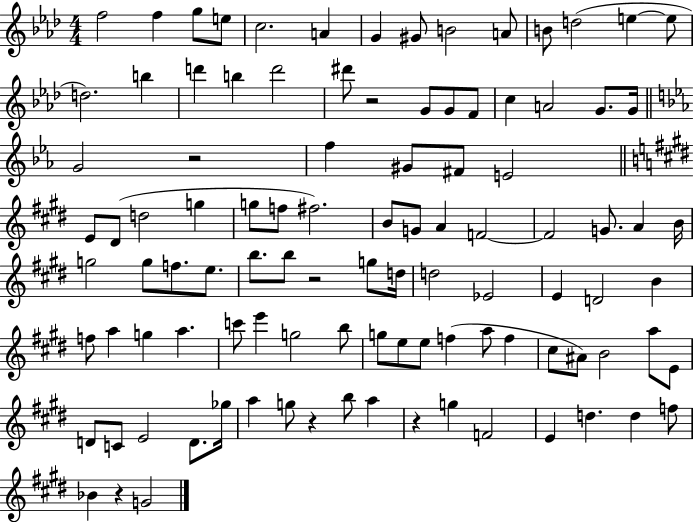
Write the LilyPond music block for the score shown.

{
  \clef treble
  \numericTimeSignature
  \time 4/4
  \key aes \major
  f''2 f''4 g''8 e''8 | c''2. a'4 | g'4 gis'8 b'2 a'8 | b'8 d''2( e''4~ e''8 | \break d''2.) b''4 | d'''4 b''4 d'''2 | dis'''8 r2 g'8 g'8 f'8 | c''4 a'2 g'8. g'16 | \break \bar "||" \break \key c \minor g'2 r2 | f''4 gis'8 fis'8 e'2 | \bar "||" \break \key e \major e'8 dis'8( d''2 g''4 | g''8 f''8 fis''2.) | b'8 g'8 a'4 f'2~ | f'2 g'8. a'4 b'16 | \break g''2 g''8 f''8. e''8. | b''8. b''8 r2 g''8 d''16 | d''2 ees'2 | e'4 d'2 b'4 | \break f''8 a''4 g''4 a''4. | c'''8 e'''4 g''2 b''8 | g''8 e''8 e''8 f''4( a''8 f''4 | cis''8 ais'8) b'2 a''8 e'8 | \break d'8 c'8 e'2 d'8. ges''16 | a''4 g''8 r4 b''8 a''4 | r4 g''4 f'2 | e'4 d''4. d''4 f''8 | \break bes'4 r4 g'2 | \bar "|."
}